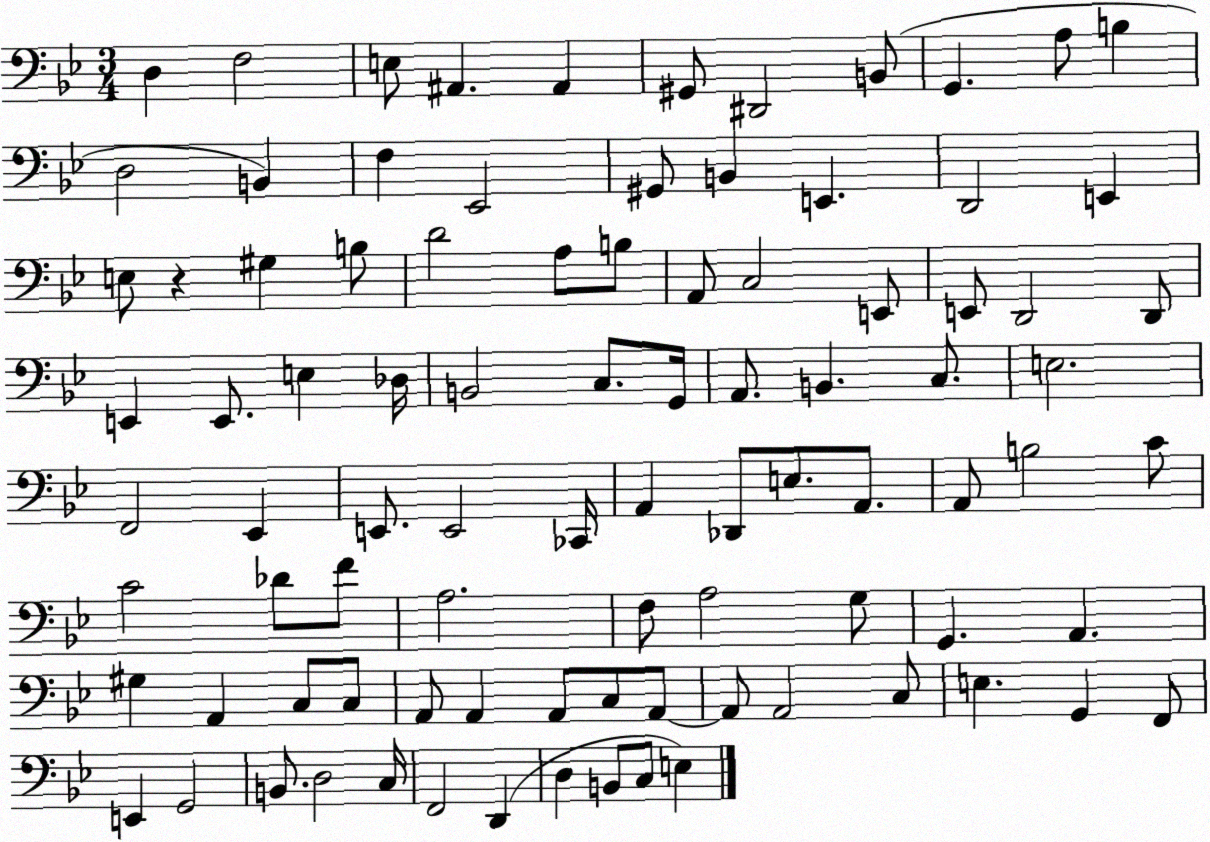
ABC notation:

X:1
T:
M:3/4
L:1/8
K:Bb clef=bass
D,2 F,4 | =E, ^A,,3 ^A,,2 | ^G,, ^D,,4 (=B,, | G,,3 A, =B,2 |
D,4 =B,,2) | F,2 E,,4 | ^G,, =B,,2 =E,,3 | D,,4 =E,,2 |
=E, z2 ^G,2 =B, | D4 A, =B, | A,, C,4 =E,, | =E,, D,,4 D,, |
=E,,2 =E,,3/2 =E,2 _D,/2 | =B,,4 C,3/2 G,,/2 | A,,3/2 =B,,3 C,3/2 | =E,6 |
F,,4 E,,2 | =E,,3/2 =E,,4 _C,,/2 | A,,2 _D,, =E,3/2 A,,3/2 | A,, =B,4 C |
C4 _D F | A,6 | F, A,4 G, | G,,3 A,,3 |
^G,2 A,,2 C, C, | A,, A,,2 A,, C, A,,- | A,, A,,4 C, | =E,3 G,,2 F,, |
=E,,2 G,,4 | =B,,3/2 D,4 C,/2 | F,,4 (D,,2 | D,2 =B,, C, =E,2) |]